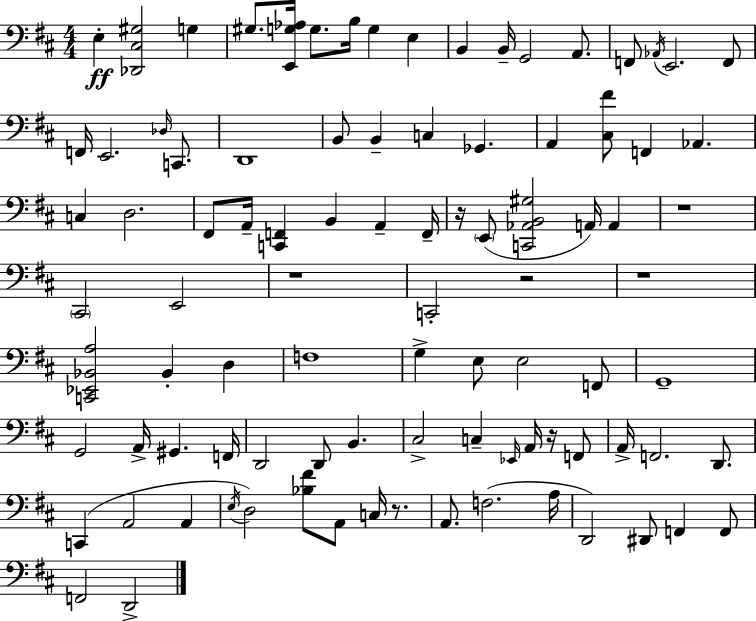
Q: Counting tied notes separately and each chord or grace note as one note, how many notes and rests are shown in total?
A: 93